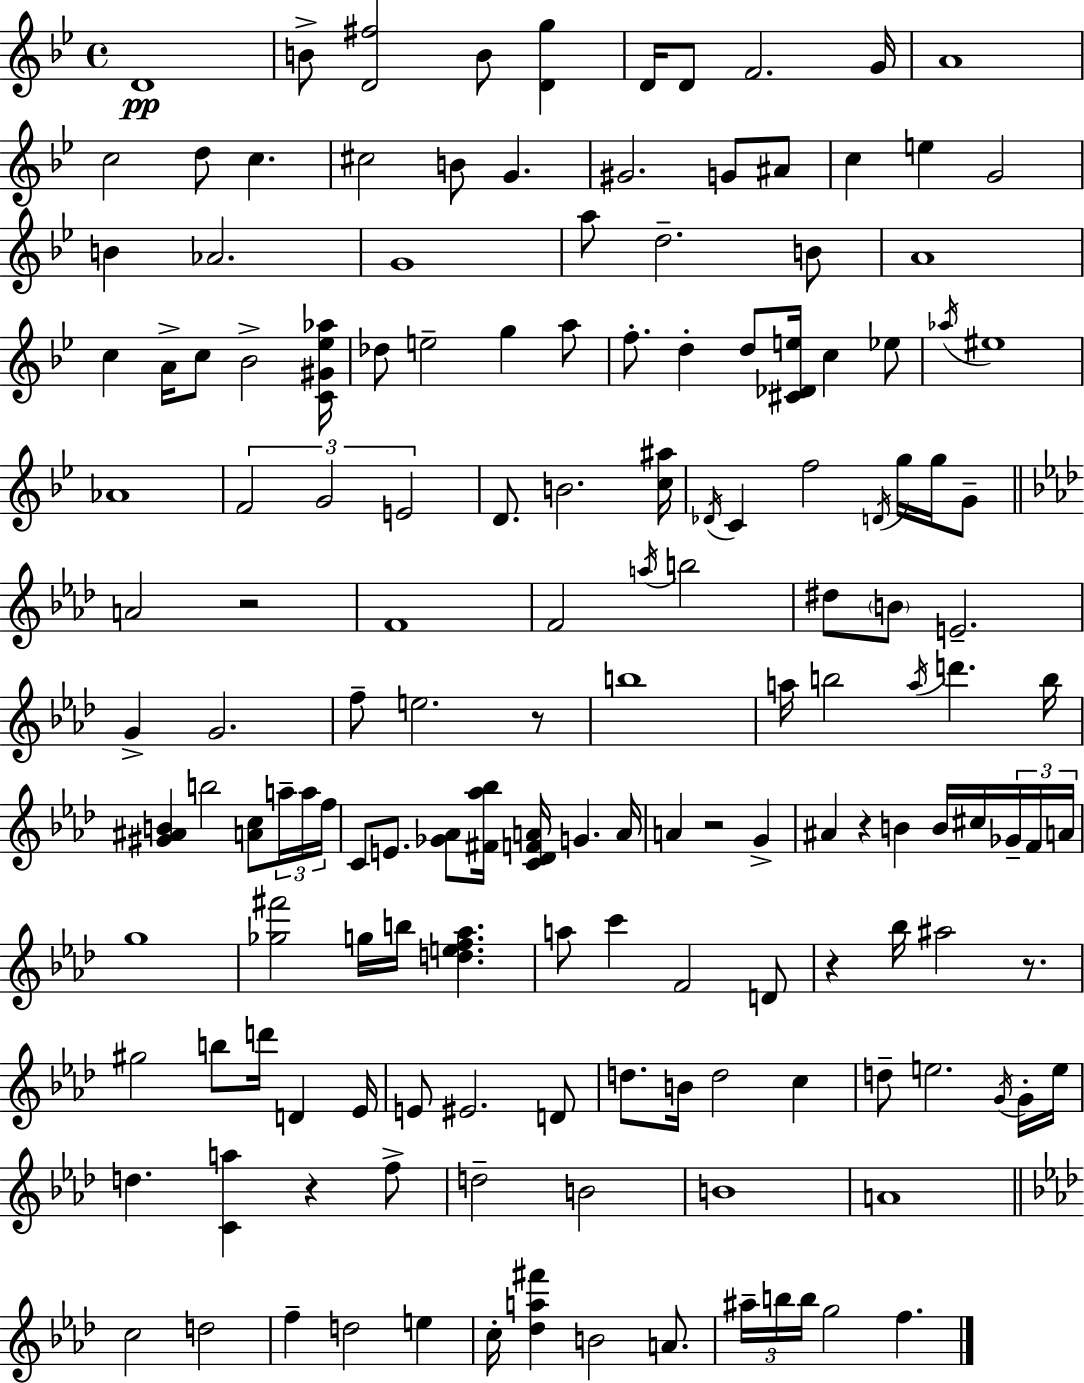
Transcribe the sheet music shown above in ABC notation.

X:1
T:
M:C
L:1/8
K:Bb
!pp!D8 | !accent!=B [D^f]4 =B [Dg]2 | D/2 D F6 G/2 | A8 |
c4 d c3 | ^c4 =B G3 | ^G6 =G ^A | c2 =e2 G4 |
=B2 _A6 | G8 | a !tenuto!d6 =B | A8 |
c2 !accent!A/2 c !accent!B4 [C^Ge_a]/2 | _d !tenuto!=e4 g2 a | .f3/2 .d2 d [^C_D=e]/2 =c2 _e | {/_a/2} ^e8 |
_A8 | (3F4 G4 =E4 | D3/2 =B6 [c^a]/2 | {/_D/2} C2 f4 {/=D/2} g/2 g/2 !tenuto!G ||
K:Fm
=A4 z4 | F8 | F4 {/=a/2} =b4 | ^d =B !tenuto!=E6 |
!accent!G2 G6 | !tenuto!f =e6 z | =b8 | =a/2 =b4 {/=a/2} =d'3 =b/2 |
[^G^A=B]2 =b4 [=Ac] (3!tenuto!=a/2 =a/2 f/2 | C =E3/2 [_GA] [^Fab]/2 [CD=F=A]/2 =G3 =A/2 | =A2 z4 !accent!G2 | ^A2 z2 =B2 =B/2 ^c/2 (3!tenuto!_G/2 F/2 =A/2 |
g8 | [_g^f']4 =g/2 =b/2 [=d=e=fa]3 | =a c'2 F4 =D | z2 b/2 ^a4 z3/2 |
^g4 =b =d'/2 =D2 E/2 | =E ^E6 =D | =d3/2 =B/2 =d4 c2 | !tenuto!=d =e6 {/G/2} .G/2 =e/2 |
=d3 [C=a]2 z2 !accent!f | !tenuto!=d4 =B4 | =B8 | =A8 ||
K:Fm
c4 =d4 | !tenuto!f2 =d4 =e2 | .c/2 [d=a^f']2 =B4 =A3/2 | (3!tenuto!^a/2 =b/2 =b/2 g4 f3 |]